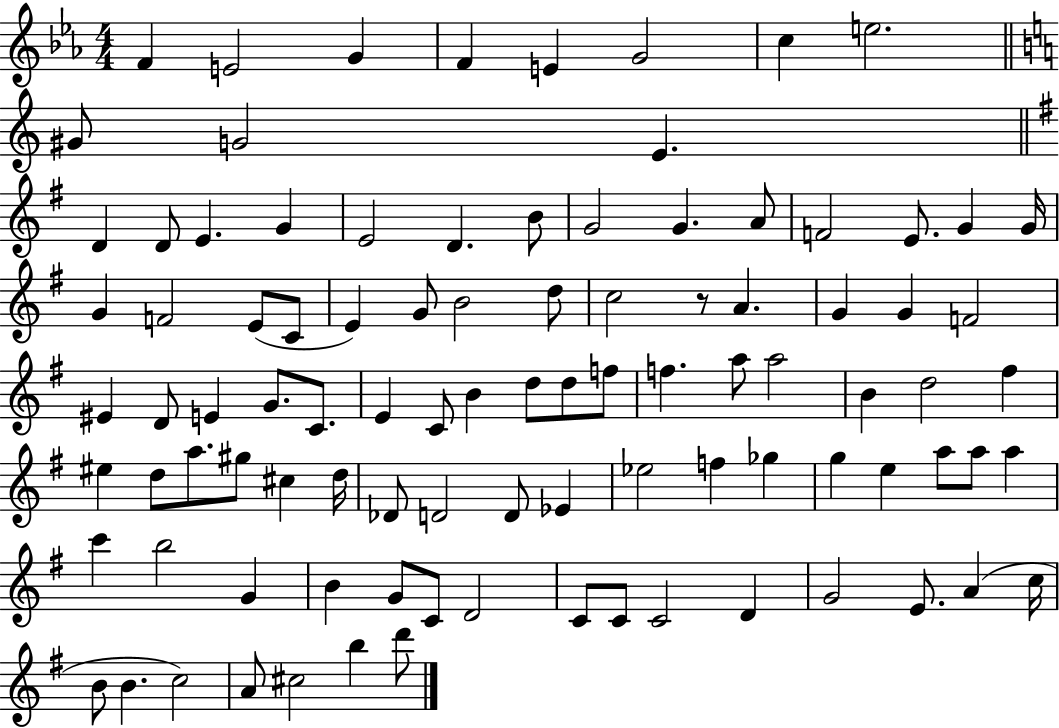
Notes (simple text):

F4/q E4/h G4/q F4/q E4/q G4/h C5/q E5/h. G#4/e G4/h E4/q. D4/q D4/e E4/q. G4/q E4/h D4/q. B4/e G4/h G4/q. A4/e F4/h E4/e. G4/q G4/s G4/q F4/h E4/e C4/e E4/q G4/e B4/h D5/e C5/h R/e A4/q. G4/q G4/q F4/h E#4/q D4/e E4/q G4/e. C4/e. E4/q C4/e B4/q D5/e D5/e F5/e F5/q. A5/e A5/h B4/q D5/h F#5/q E#5/q D5/e A5/e. G#5/e C#5/q D5/s Db4/e D4/h D4/e Eb4/q Eb5/h F5/q Gb5/q G5/q E5/q A5/e A5/e A5/q C6/q B5/h G4/q B4/q G4/e C4/e D4/h C4/e C4/e C4/h D4/q G4/h E4/e. A4/q C5/s B4/e B4/q. C5/h A4/e C#5/h B5/q D6/e